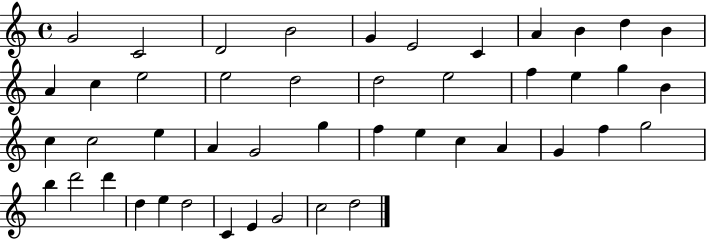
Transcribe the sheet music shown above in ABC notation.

X:1
T:
M:C
L:1/8
K:C
G4 C4 | D4 B4 | G2 E4 C2 | A2 B2 d2 B2 |
A2 c2 e4 | e4 d4 | d4 e4 | f2 e2 g2 B2 |
c2 c4 e2 | A2 G4 g2 | f2 e2 c2 A2 | G2 f2 g4 |
b2 d'4 d'2 | d2 e2 d4 | C2 E2 G4 | c4 d4 |]